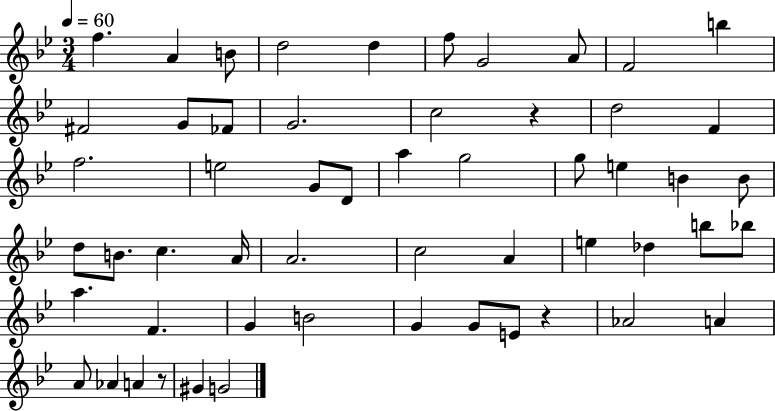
F5/q. A4/q B4/e D5/h D5/q F5/e G4/h A4/e F4/h B5/q F#4/h G4/e Fb4/e G4/h. C5/h R/q D5/h F4/q F5/h. E5/h G4/e D4/e A5/q G5/h G5/e E5/q B4/q B4/e D5/e B4/e. C5/q. A4/s A4/h. C5/h A4/q E5/q Db5/q B5/e Bb5/e A5/q. F4/q. G4/q B4/h G4/q G4/e E4/e R/q Ab4/h A4/q A4/e Ab4/q A4/q R/e G#4/q G4/h